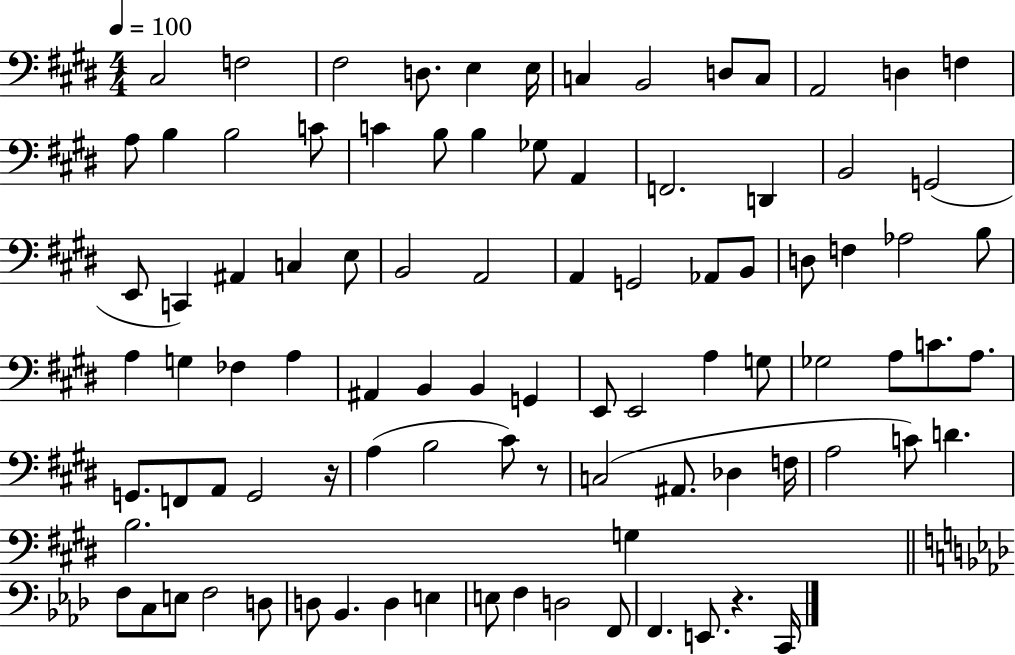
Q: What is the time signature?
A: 4/4